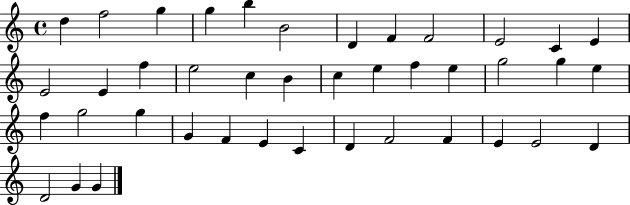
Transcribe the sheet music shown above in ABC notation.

X:1
T:
M:C
L:1/8
K:C
d2 f4 g2 | g2 b2 B4 | D2 F2 F4 | E4 C2 E2 |
E4 E2 f2 | e4 c2 B2 | c2 e2 f2 e2 | g4 g2 e2 |
f2 g4 g2 | G2 F2 E2 C2 | D2 F4 F2 | E2 E4 D2 |
D4 G2 G2 |]